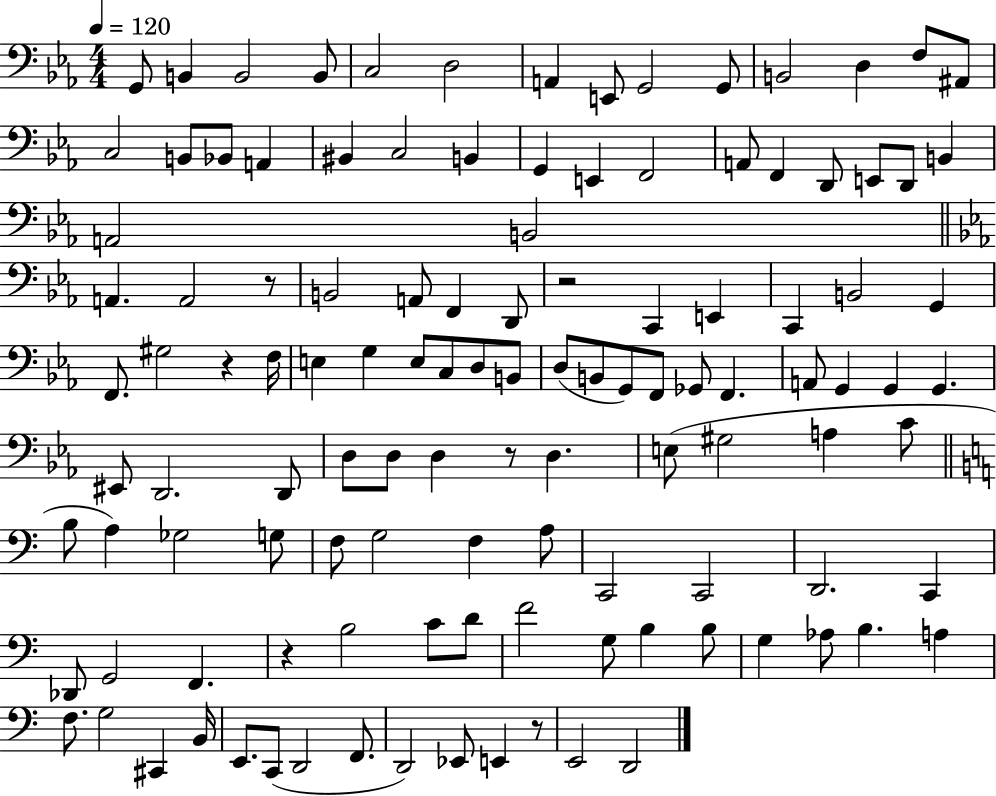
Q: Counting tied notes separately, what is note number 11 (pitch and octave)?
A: B2